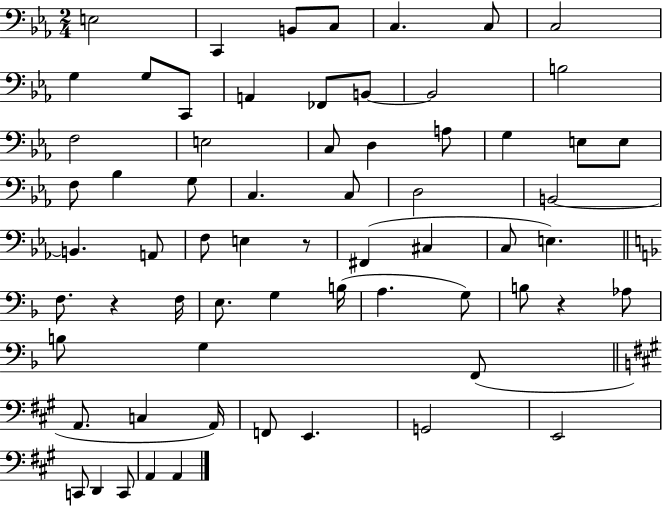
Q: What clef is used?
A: bass